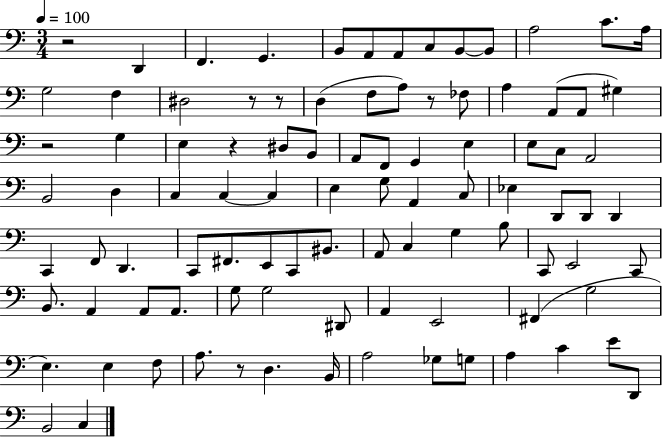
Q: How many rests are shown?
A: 7